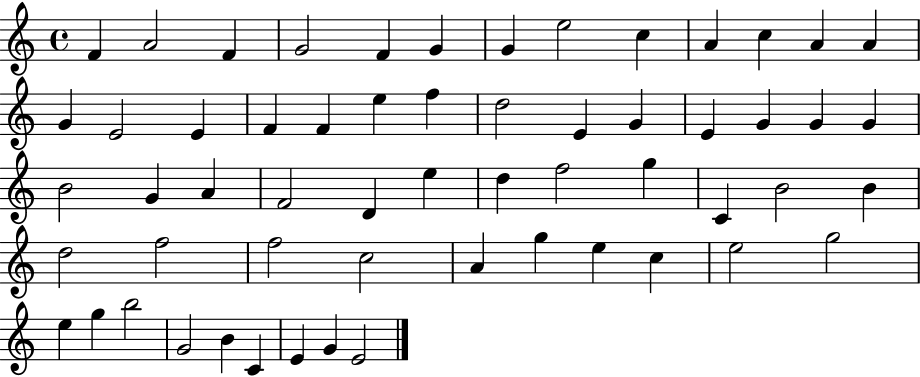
F4/q A4/h F4/q G4/h F4/q G4/q G4/q E5/h C5/q A4/q C5/q A4/q A4/q G4/q E4/h E4/q F4/q F4/q E5/q F5/q D5/h E4/q G4/q E4/q G4/q G4/q G4/q B4/h G4/q A4/q F4/h D4/q E5/q D5/q F5/h G5/q C4/q B4/h B4/q D5/h F5/h F5/h C5/h A4/q G5/q E5/q C5/q E5/h G5/h E5/q G5/q B5/h G4/h B4/q C4/q E4/q G4/q E4/h